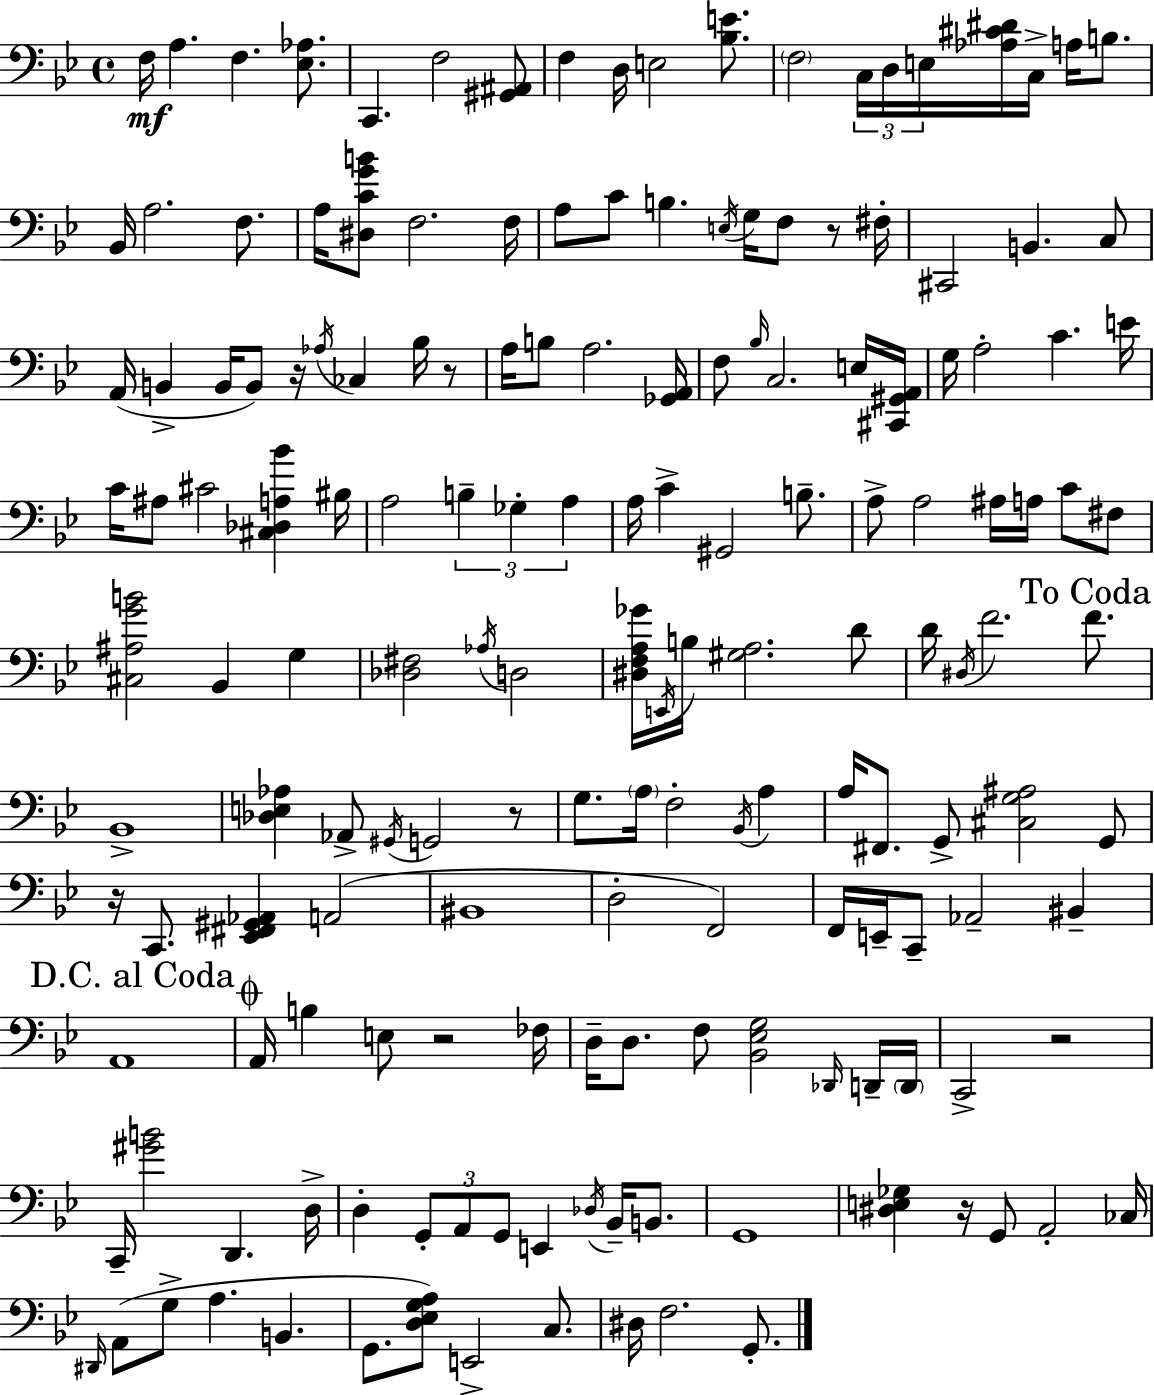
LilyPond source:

{
  \clef bass
  \time 4/4
  \defaultTimeSignature
  \key g \minor
  f16\mf a4. f4. <ees aes>8. | c,4. f2 <gis, ais,>8 | f4 d16 e2 <bes e'>8. | \parenthesize f2 \tuplet 3/2 { c16 d16 e16 } <aes cis' dis'>16 c16-> a16 b8. | \break bes,16 a2. f8. | a16 <dis c' g' b'>8 f2. f16 | a8 c'8 b4. \acciaccatura { e16 } g16 f8 r8 fis16-. | cis,2 b,4. c8 | \break a,16( b,4-> b,16 b,8) r16 \acciaccatura { aes16 } ces4 bes16 r8 | a16 b8 a2. <ges, a,>16 | f8 \grace { bes16 } c2. e16 <cis, gis, a,>16 | g16 a2-. c'4. e'16 | \break c'16 ais8 cis'2 <cis des a bes'>4 bis16 | a2 \tuplet 3/2 { b4-- ges4-. a4 } | a16 c'4-> gis,2 b8.-- | a8-> a2 ais16 a16 c'8 fis8 | \break <cis ais g' b'>2 bes,4 g4 | <des fis>2 \acciaccatura { aes16 } d2 | <dis f a ges'>16 \acciaccatura { e,16 } b16 <gis a>2. d'8 | d'16 \acciaccatura { dis16 } f'2. f'8. | \break \once \override Score.RehearsalMark.break-visibility = #begin-of-line-invisible \once \override Score.RehearsalMark.self-alignment-X = #RIGHT \mark "To Coda" bes,1-> | <des e aes>4 aes,8-> \acciaccatura { gis,16 } g,2 r8 | g8. \parenthesize a16 f2-. \acciaccatura { bes,16 } a4 | a16 fis,8. g,8-> <cis g ais>2 g,8 | \break r16 c,8. <ees, fis, gis, aes,>4 a,2( | bis,1 | d2-. f,2) | f,16 e,16-- c,8-- aes,2-- bis,4-- | \break a,1 | \once \override Score.RehearsalMark.break-visibility = #begin-of-line-invisible \once \override Score.RehearsalMark.self-alignment-X = #RIGHT \mark "D.C. al Coda" <>^\markup { \musicglyph "scripts.coda" } a,16 b4 e8 r2 fes16 | d16-- d8. f8 <bes, ees g>2 \grace { des,16 } d,16-- \parenthesize d,16 | c,2-> r2 | \break c,16-- <gis' b'>2 d,4. d16-> | d4-. \tuplet 3/2 { g,8-. a,8 g,8 } e,4 \acciaccatura { des16 } bes,16-- b,8. | g,1 | <dis e ges>4 r16 g,8 a,2-. ces16 | \break \grace { dis,16 } a,8( g8-> a4. b,4. | g,8. <d ees g a>8) e,2-> c8. | dis16 f2. g,8.-. | \bar "|."
}